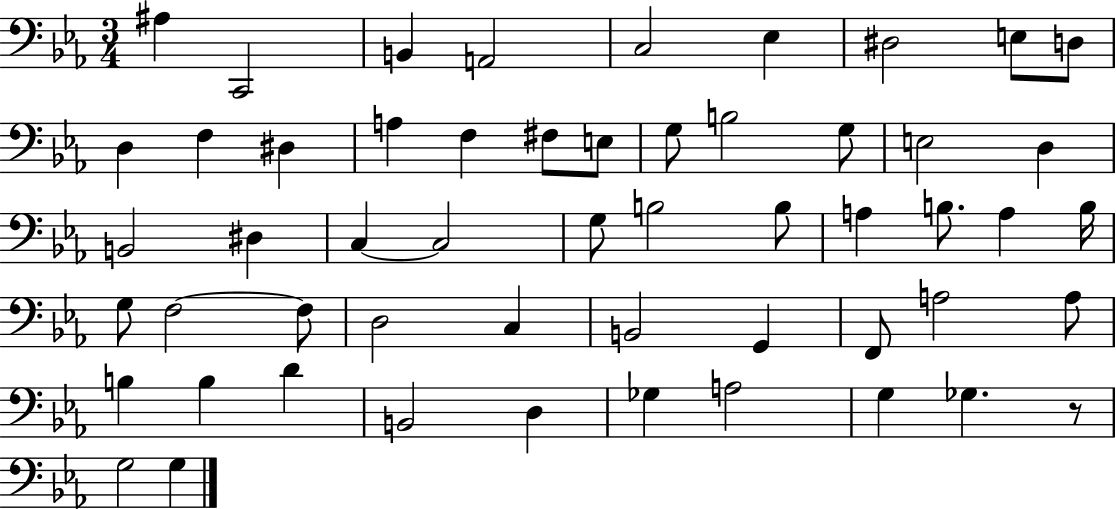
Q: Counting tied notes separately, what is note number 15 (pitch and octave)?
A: F#3